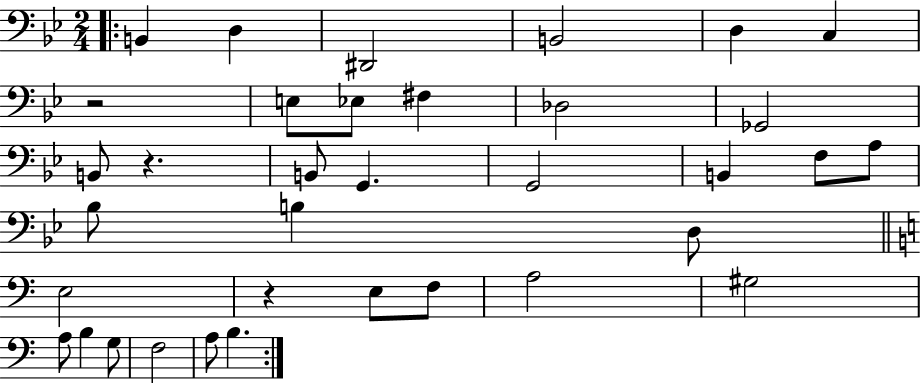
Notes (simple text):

B2/q D3/q D#2/h B2/h D3/q C3/q R/h E3/e Eb3/e F#3/q Db3/h Gb2/h B2/e R/q. B2/e G2/q. G2/h B2/q F3/e A3/e Bb3/e B3/q D3/e E3/h R/q E3/e F3/e A3/h G#3/h A3/e B3/q G3/e F3/h A3/e B3/q.